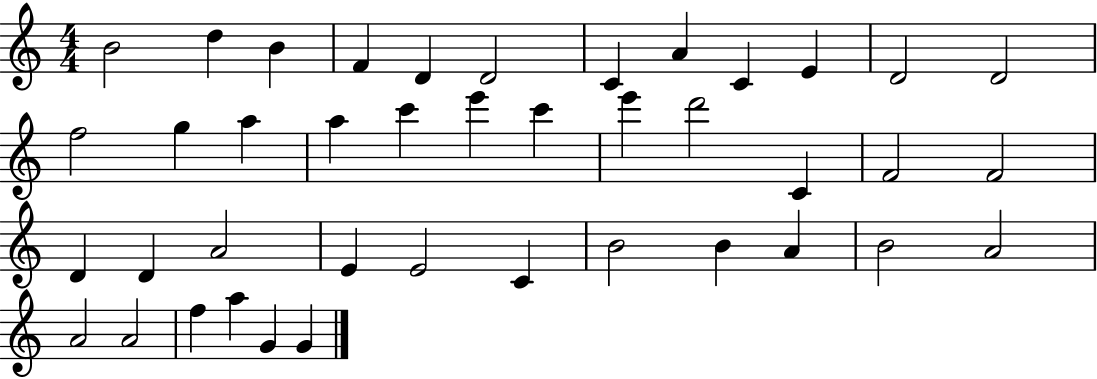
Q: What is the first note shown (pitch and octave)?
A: B4